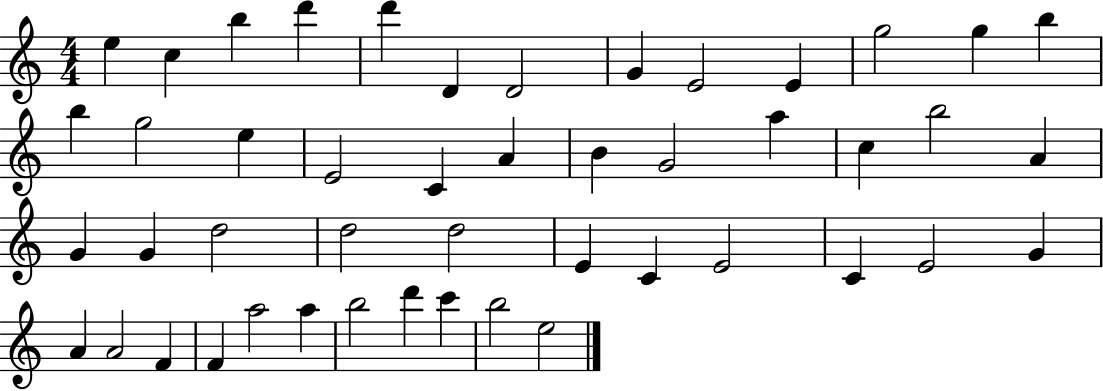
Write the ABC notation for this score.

X:1
T:
M:4/4
L:1/8
K:C
e2 c2 b2 d'2 | d'2 D2 D4 | G2 E4 E2 | g4 g2 b2 |
b2 g4 e2 | E4 C2 A2 | B2 G4 a2 | c2 b4 A2 |
G2 G2 d4 | d4 d4 | E2 C2 E4 | C2 E4 G2 |
A2 A4 F2 | F2 a4 a2 | b4 d'2 c'2 | b4 e4 |]